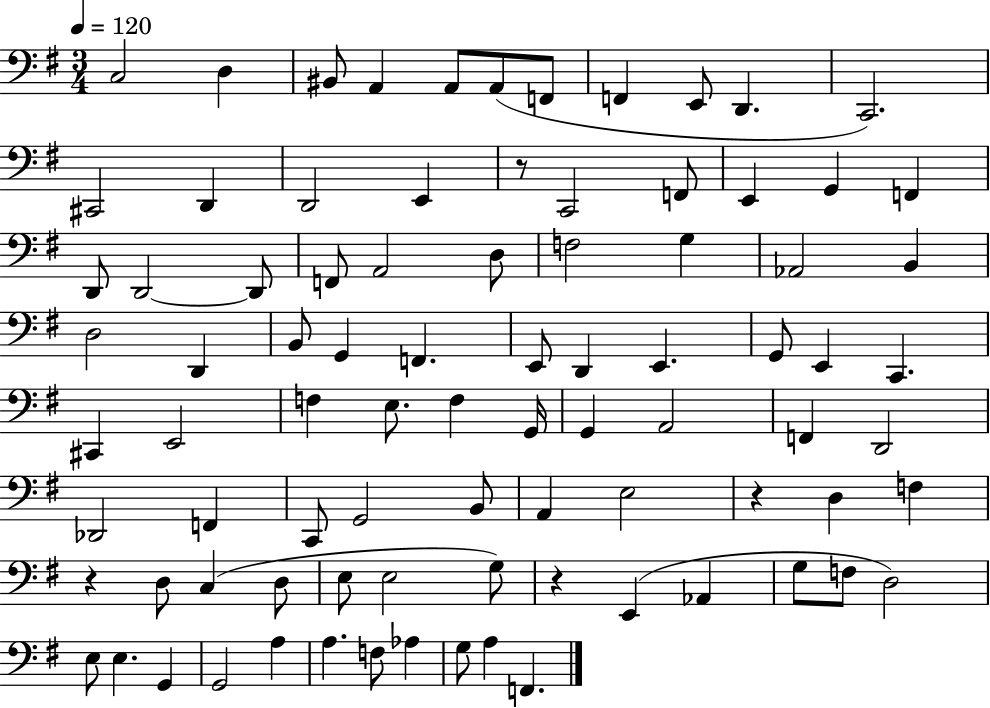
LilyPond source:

{
  \clef bass
  \numericTimeSignature
  \time 3/4
  \key g \major
  \tempo 4 = 120
  c2 d4 | bis,8 a,4 a,8 a,8( f,8 | f,4 e,8 d,4. | c,2.) | \break cis,2 d,4 | d,2 e,4 | r8 c,2 f,8 | e,4 g,4 f,4 | \break d,8 d,2~ d,8 | f,8 a,2 d8 | f2 g4 | aes,2 b,4 | \break d2 d,4 | b,8 g,4 f,4. | e,8 d,4 e,4. | g,8 e,4 c,4. | \break cis,4 e,2 | f4 e8. f4 g,16 | g,4 a,2 | f,4 d,2 | \break des,2 f,4 | c,8 g,2 b,8 | a,4 e2 | r4 d4 f4 | \break r4 d8 c4( d8 | e8 e2 g8) | r4 e,4( aes,4 | g8 f8 d2) | \break e8 e4. g,4 | g,2 a4 | a4. f8 aes4 | g8 a4 f,4. | \break \bar "|."
}